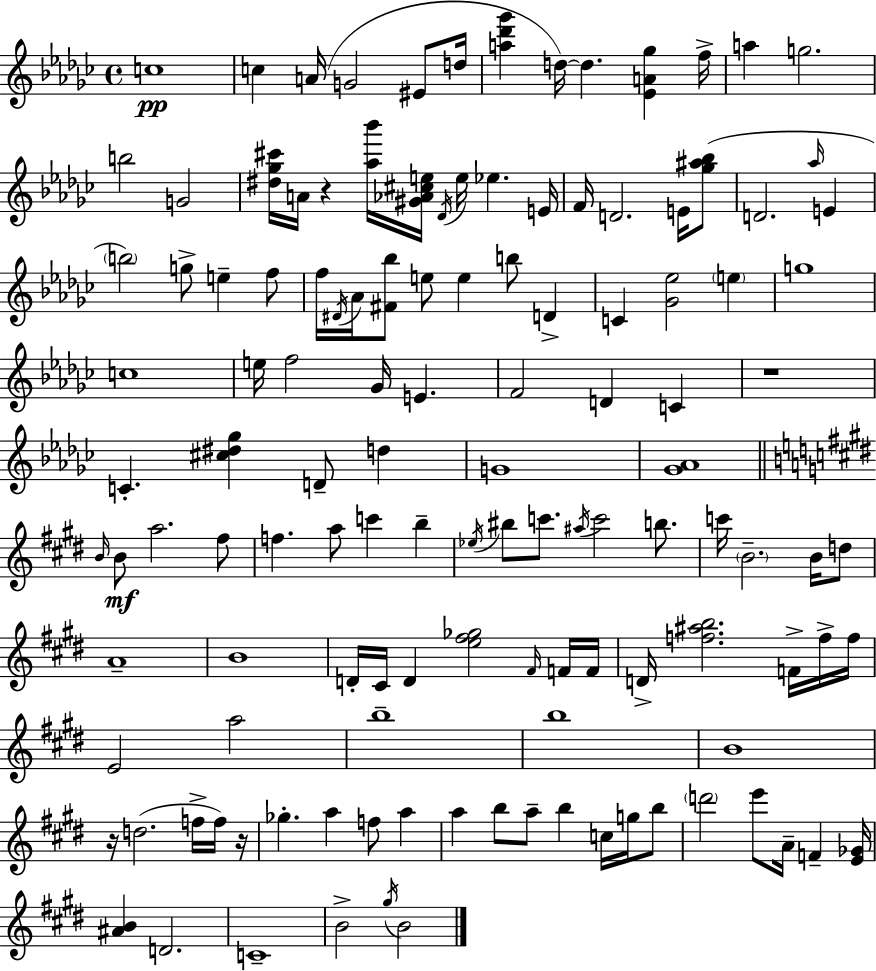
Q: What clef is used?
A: treble